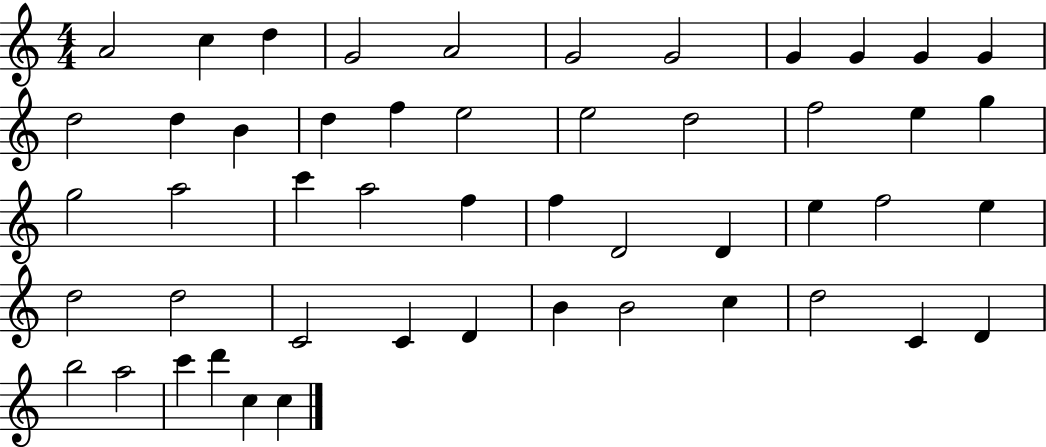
{
  \clef treble
  \numericTimeSignature
  \time 4/4
  \key c \major
  a'2 c''4 d''4 | g'2 a'2 | g'2 g'2 | g'4 g'4 g'4 g'4 | \break d''2 d''4 b'4 | d''4 f''4 e''2 | e''2 d''2 | f''2 e''4 g''4 | \break g''2 a''2 | c'''4 a''2 f''4 | f''4 d'2 d'4 | e''4 f''2 e''4 | \break d''2 d''2 | c'2 c'4 d'4 | b'4 b'2 c''4 | d''2 c'4 d'4 | \break b''2 a''2 | c'''4 d'''4 c''4 c''4 | \bar "|."
}